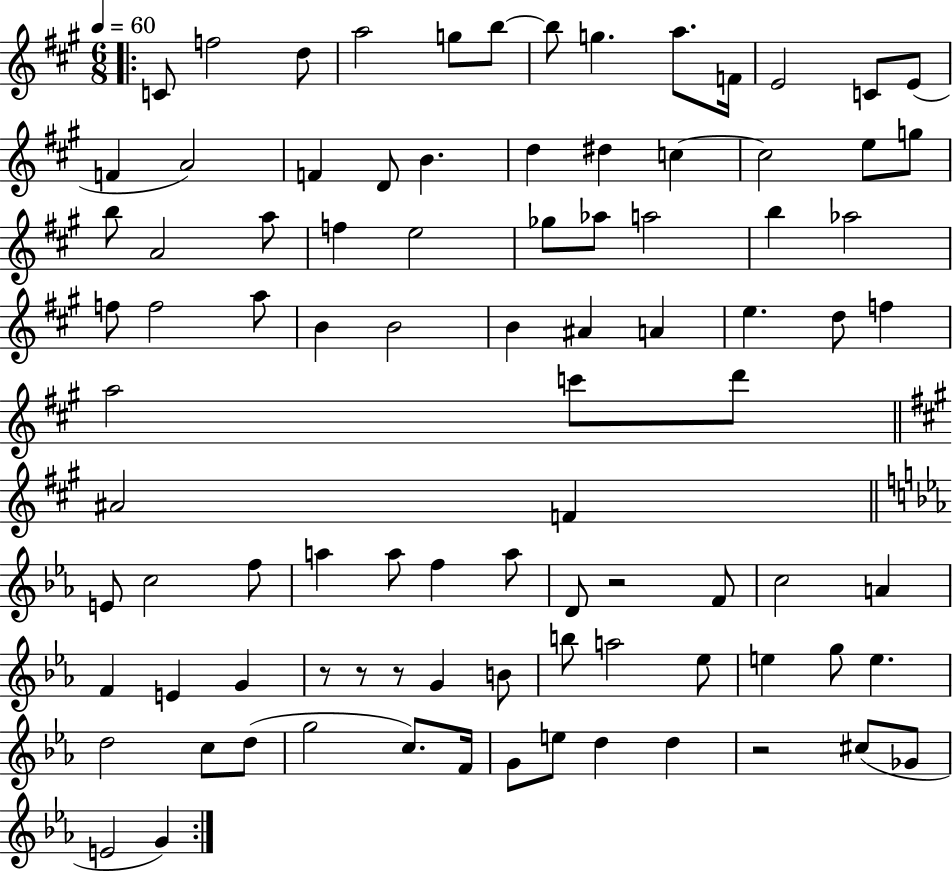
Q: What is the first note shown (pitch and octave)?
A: C4